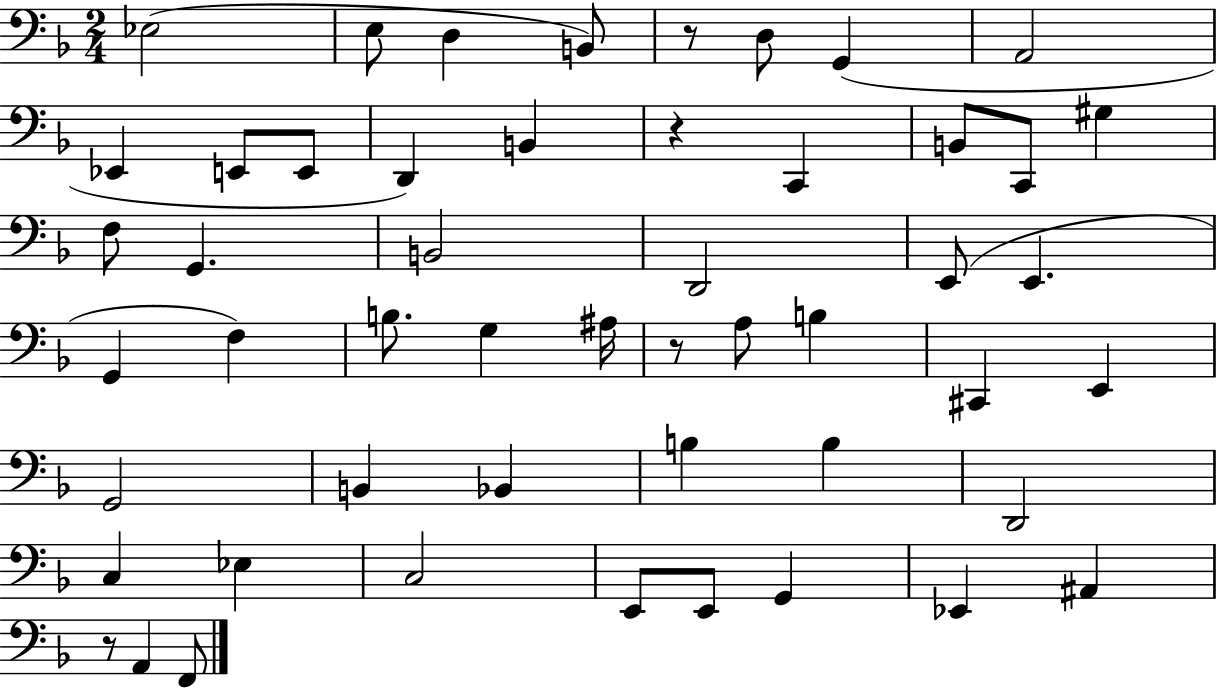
Eb3/h E3/e D3/q B2/e R/e D3/e G2/q A2/h Eb2/q E2/e E2/e D2/q B2/q R/q C2/q B2/e C2/e G#3/q F3/e G2/q. B2/h D2/h E2/e E2/q. G2/q F3/q B3/e. G3/q A#3/s R/e A3/e B3/q C#2/q E2/q G2/h B2/q Bb2/q B3/q B3/q D2/h C3/q Eb3/q C3/h E2/e E2/e G2/q Eb2/q A#2/q R/e A2/q F2/e